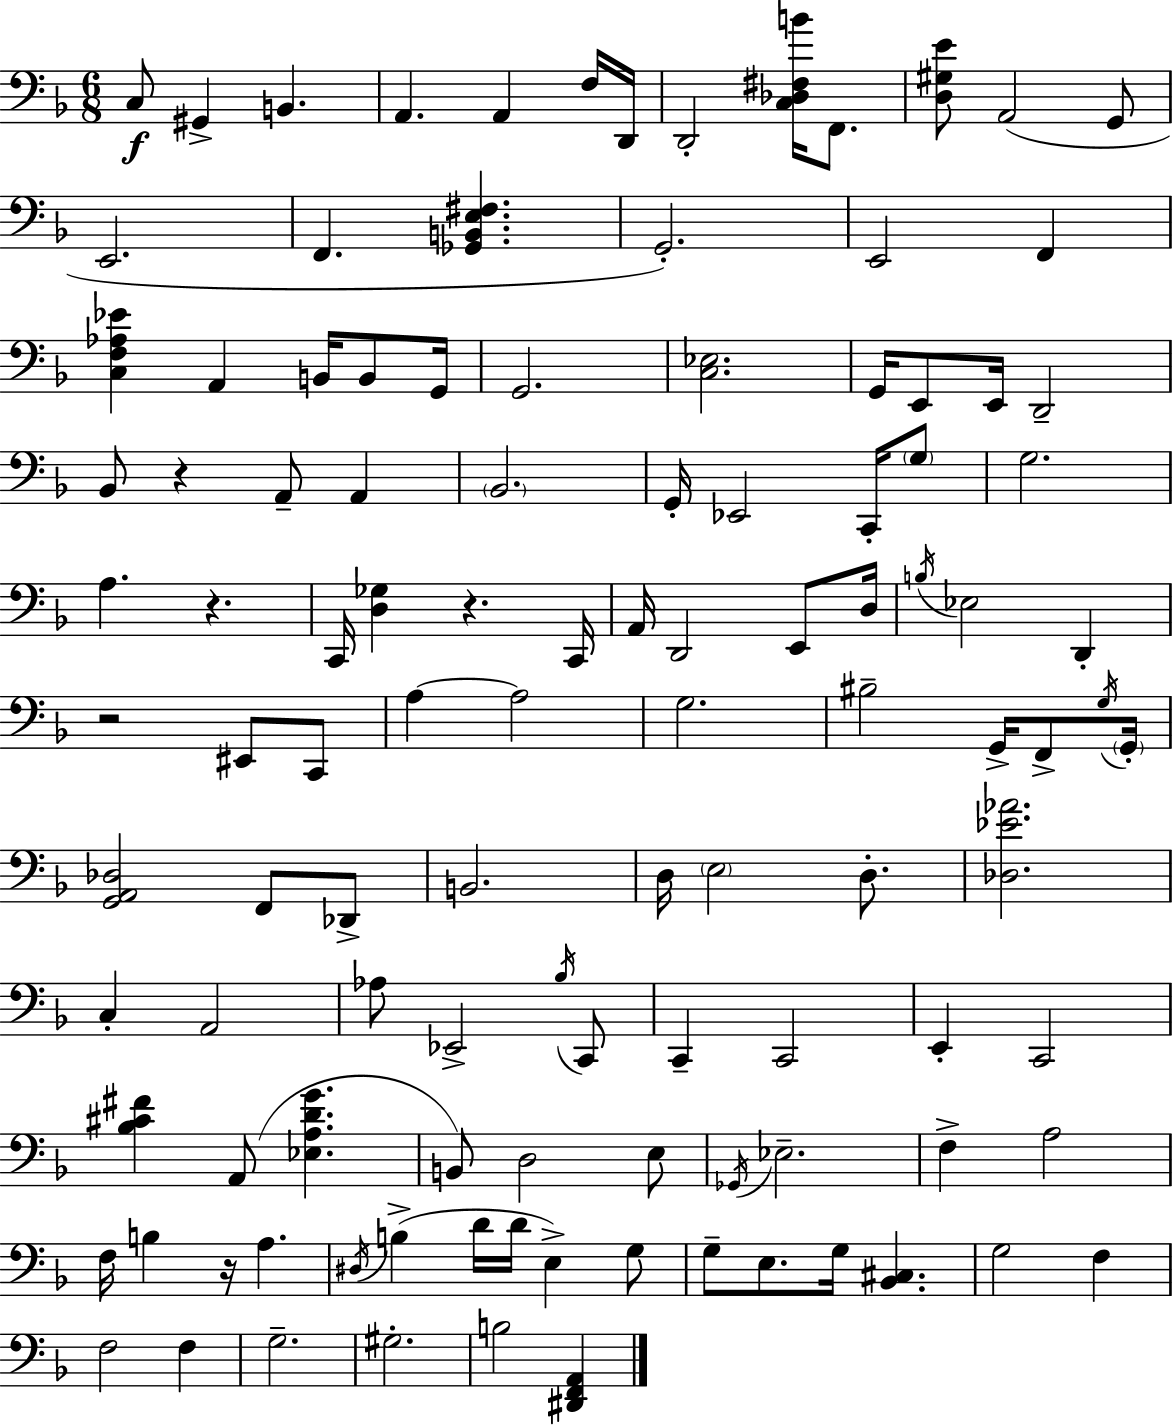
{
  \clef bass
  \numericTimeSignature
  \time 6/8
  \key f \major
  c8\f gis,4-> b,4. | a,4. a,4 f16 d,16 | d,2-. <c des fis b'>16 f,8. | <d gis e'>8 a,2( g,8 | \break e,2. | f,4. <ges, b, e fis>4. | g,2.-.) | e,2 f,4 | \break <c f aes ees'>4 a,4 b,16 b,8 g,16 | g,2. | <c ees>2. | g,16 e,8 e,16 d,2-- | \break bes,8 r4 a,8-- a,4 | \parenthesize bes,2. | g,16-. ees,2 c,16-. \parenthesize g8 | g2. | \break a4. r4. | c,16 <d ges>4 r4. c,16 | a,16 d,2 e,8 d16 | \acciaccatura { b16 } ees2 d,4-. | \break r2 eis,8 c,8 | a4~ a2 | g2. | bis2-- g,16-> f,8-> \acciaccatura { g16 } \parenthesize g,16-. | \break <g, a, des>2 f,8 des,8-> | b,2. | d16 \parenthesize e2 d8.-. | <des ees' aes'>2. | \break c4-. a,2 | aes8 ees,2-> \acciaccatura { bes16 } c,8 | c,4-- c,2 | e,4-. c,2 | \break <bes cis' fis'>4 a,8( <ees a d' g'>4. | b,8) d2 e8 | \acciaccatura { ges,16 } ees2.-- | f4-> a2 | \break f16 b4 r16 a4. | \acciaccatura { dis16 }( b4-> d'16 d'16 e4->) g8 | g8-- e8. g16 <bes, cis>4. | g2 f4 | \break f2 f4 | g2.-- | gis2.-. | b2 <dis, f, a,>4 | \break \bar "|."
}